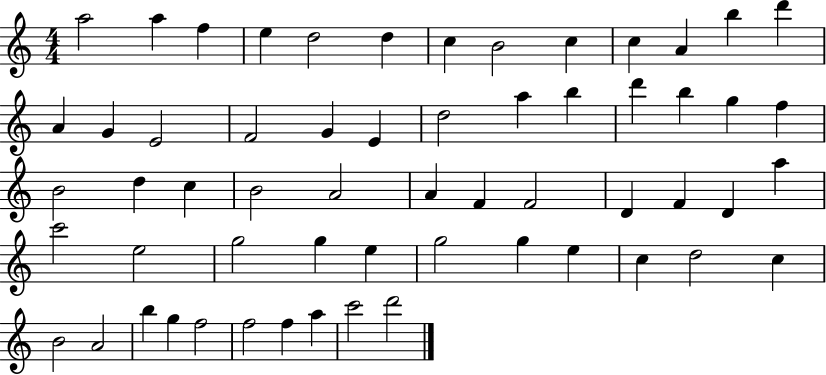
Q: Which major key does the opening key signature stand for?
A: C major